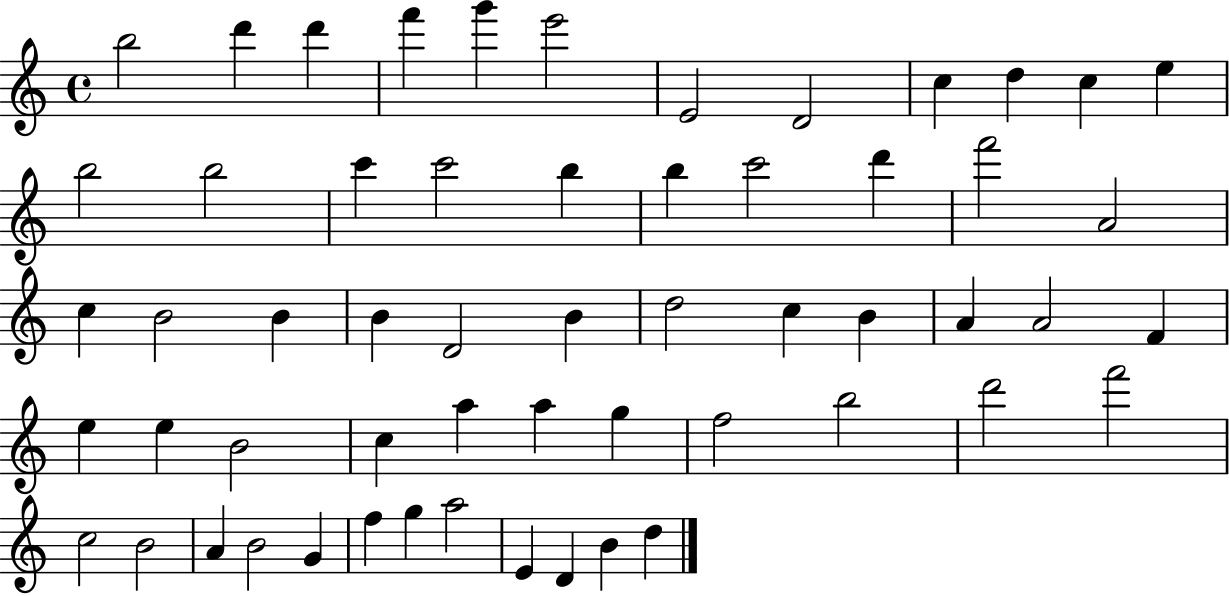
{
  \clef treble
  \time 4/4
  \defaultTimeSignature
  \key c \major
  b''2 d'''4 d'''4 | f'''4 g'''4 e'''2 | e'2 d'2 | c''4 d''4 c''4 e''4 | \break b''2 b''2 | c'''4 c'''2 b''4 | b''4 c'''2 d'''4 | f'''2 a'2 | \break c''4 b'2 b'4 | b'4 d'2 b'4 | d''2 c''4 b'4 | a'4 a'2 f'4 | \break e''4 e''4 b'2 | c''4 a''4 a''4 g''4 | f''2 b''2 | d'''2 f'''2 | \break c''2 b'2 | a'4 b'2 g'4 | f''4 g''4 a''2 | e'4 d'4 b'4 d''4 | \break \bar "|."
}